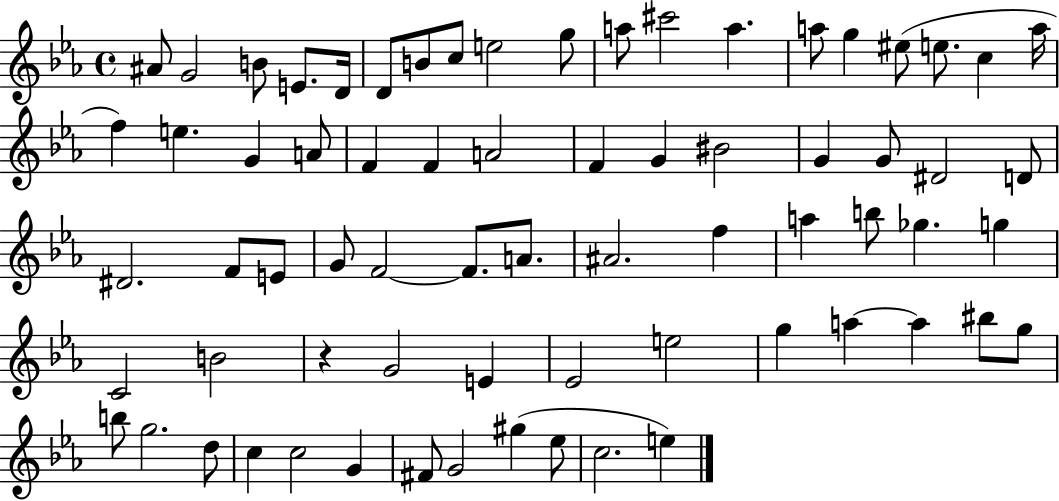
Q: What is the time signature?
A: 4/4